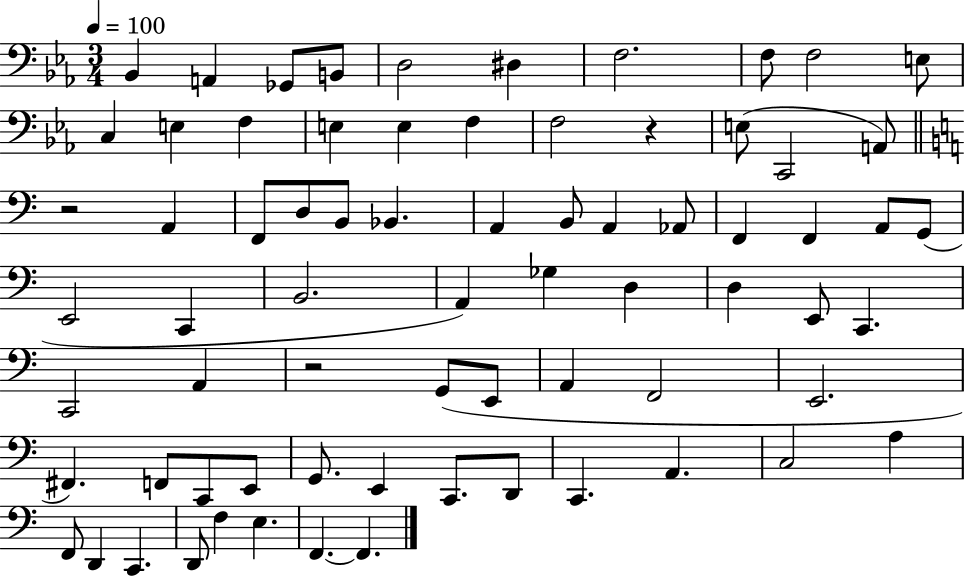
Bb2/q A2/q Gb2/e B2/e D3/h D#3/q F3/h. F3/e F3/h E3/e C3/q E3/q F3/q E3/q E3/q F3/q F3/h R/q E3/e C2/h A2/e R/h A2/q F2/e D3/e B2/e Bb2/q. A2/q B2/e A2/q Ab2/e F2/q F2/q A2/e G2/e E2/h C2/q B2/h. A2/q Gb3/q D3/q D3/q E2/e C2/q. C2/h A2/q R/h G2/e E2/e A2/q F2/h E2/h. F#2/q. F2/e C2/e E2/e G2/e. E2/q C2/e. D2/e C2/q. A2/q. C3/h A3/q F2/e D2/q C2/q. D2/e F3/q E3/q. F2/q. F2/q.